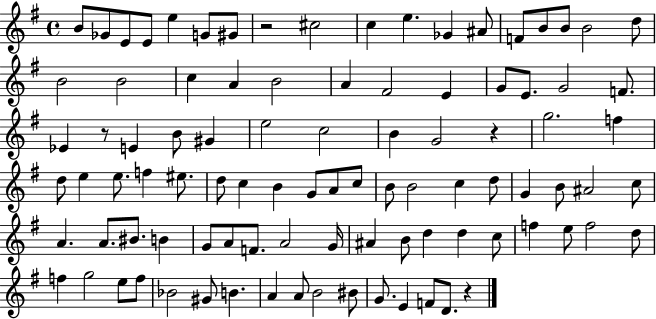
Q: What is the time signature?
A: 4/4